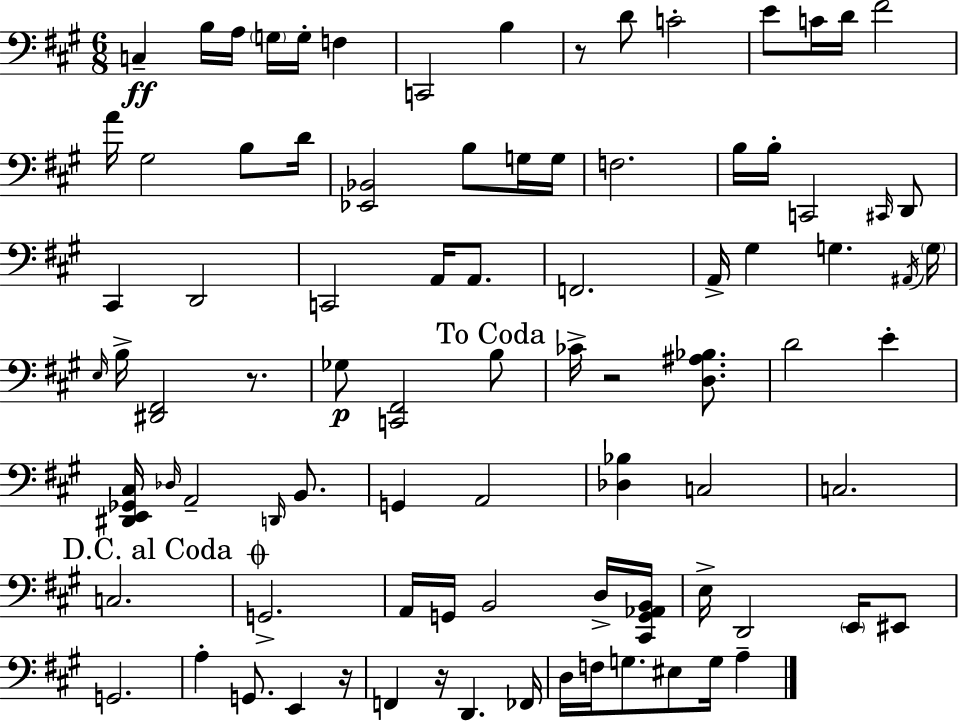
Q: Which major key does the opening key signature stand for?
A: A major